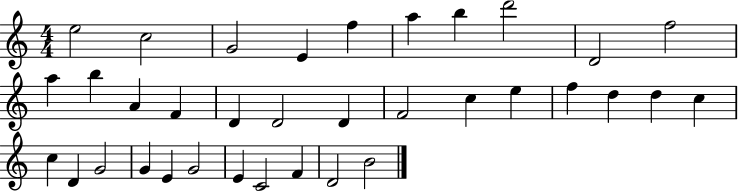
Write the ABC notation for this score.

X:1
T:
M:4/4
L:1/8
K:C
e4 c4 | G4 E2 f2 | a2 b2 d'4 | D4 f4 |
a2 b2 A2 F2 | D2 D4 D2 | F4 c2 e2 | f2 d2 d2 c2 |
c2 D2 G4 | G2 E2 G4 | E2 C4 F2 | D4 B4 |]